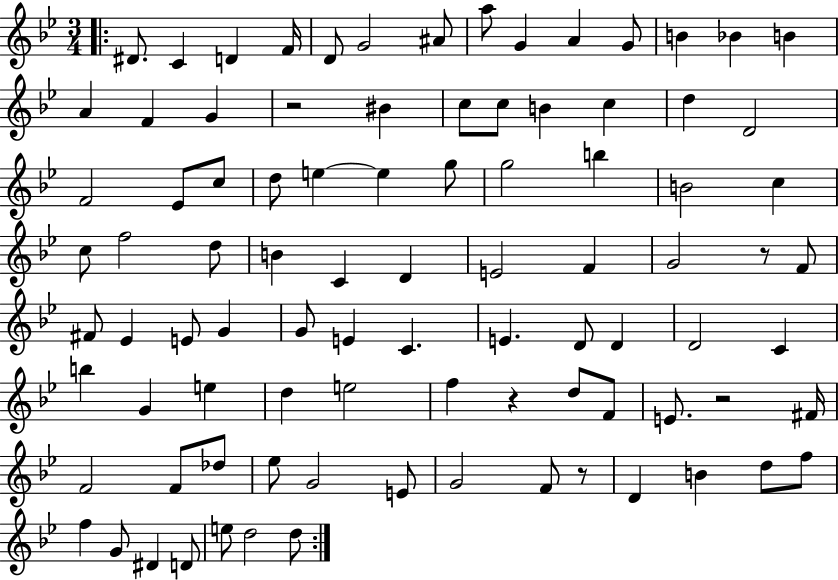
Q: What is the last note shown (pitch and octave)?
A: D5